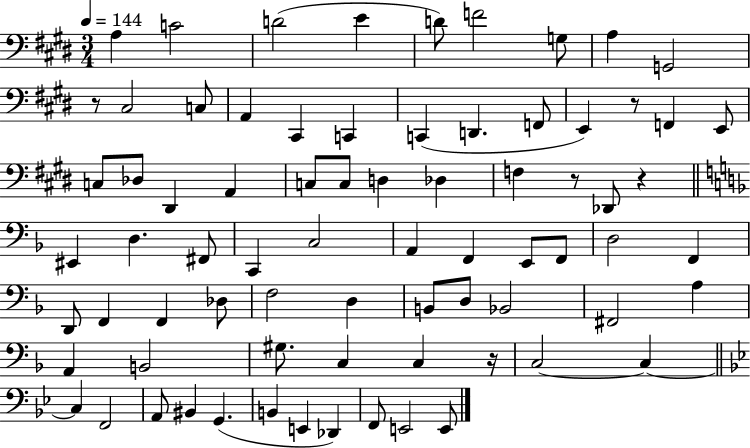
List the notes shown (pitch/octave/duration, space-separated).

A3/q C4/h D4/h E4/q D4/e F4/h G3/e A3/q G2/h R/e C#3/h C3/e A2/q C#2/q C2/q C2/q D2/q. F2/e E2/q R/e F2/q E2/e C3/e Db3/e D#2/q A2/q C3/e C3/e D3/q Db3/q F3/q R/e Db2/e R/q E#2/q D3/q. F#2/e C2/q C3/h A2/q F2/q E2/e F2/e D3/h F2/q D2/e F2/q F2/q Db3/e F3/h D3/q B2/e D3/e Bb2/h F#2/h A3/q A2/q B2/h G#3/e. C3/q C3/q R/s C3/h C3/q C3/q F2/h A2/e B#2/q G2/q. B2/q E2/q Db2/q F2/e E2/h E2/e